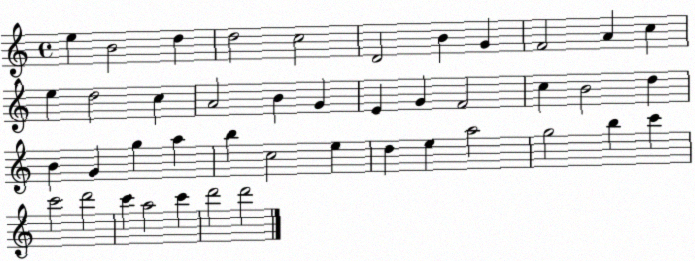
X:1
T:
M:C
L:1/8
K:C
e2 B4 d2 | d4 c4 | D4 B2 G2 | F4 A2 c2 |
e2 d4 c2 | A4 B2 G2 | E2 G2 F4 | c2 B4 d2 |
B2 G2 g2 a2 | b2 c4 e2 | d2 e2 a4 | g4 b2 c'2 |
c'4 d'4 | c'2 a4 c'2 | d'4 d'4 |]